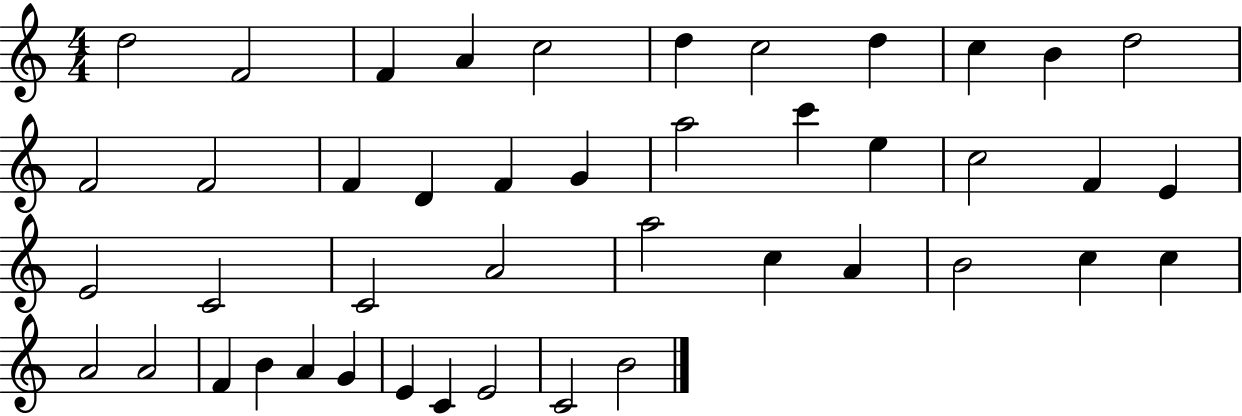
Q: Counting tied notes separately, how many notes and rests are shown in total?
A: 44